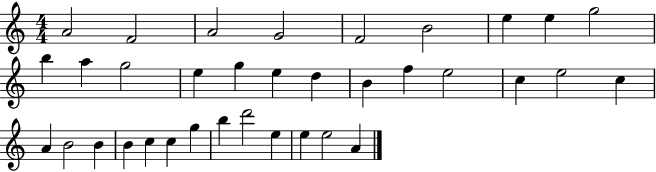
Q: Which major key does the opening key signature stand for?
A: C major